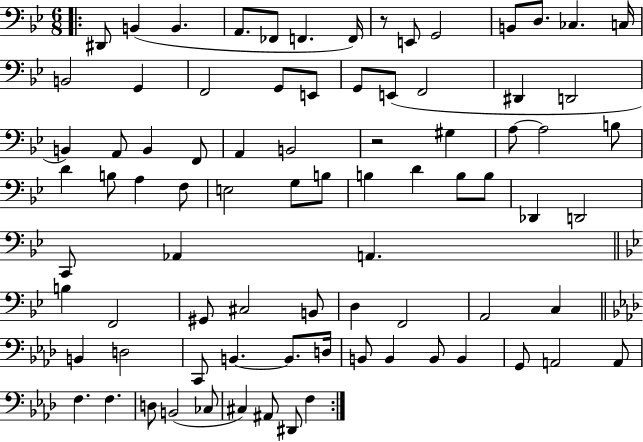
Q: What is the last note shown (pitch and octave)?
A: F3